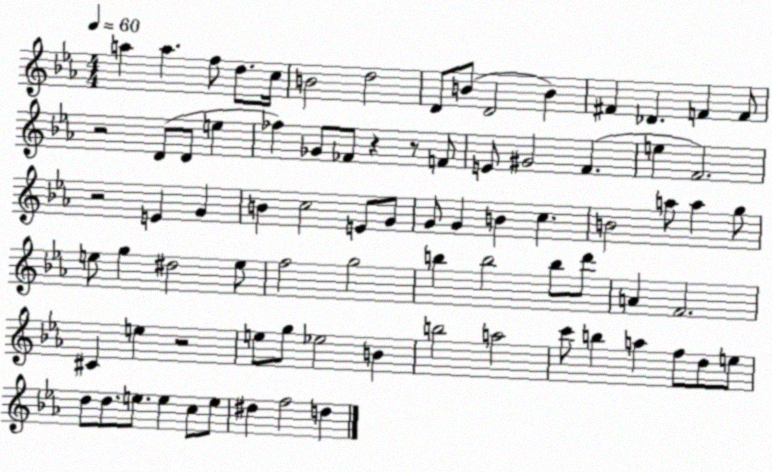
X:1
T:
M:4/4
L:1/8
Q:1/4=60
K:Eb
=a2 =a3 f d3/2 c/2 | =B4 d4 | D (=B D4 =B2) | ^F2 _D3 =F2 =F |
z4 (D D =e2 | _f2) _G _F z2 z =F | =E ^G4 (F3 | =e2 F6) |
z4 =E2 G2 | =B2 c4 =E G | G G2 =B2 c3 | =B4 =a =a2 g |
=e g2 ^d4 =e | f4 g4 | =b2 =b4 =b d' | =A2 F6 |
^C2 =e2 z4 | =e g _e4 =B2 | =b4 =a4 | c' =b2 =a2 f d =e |
d d3/2 =e3/2 =e2 c =e | ^d2 f4 =d2 |]